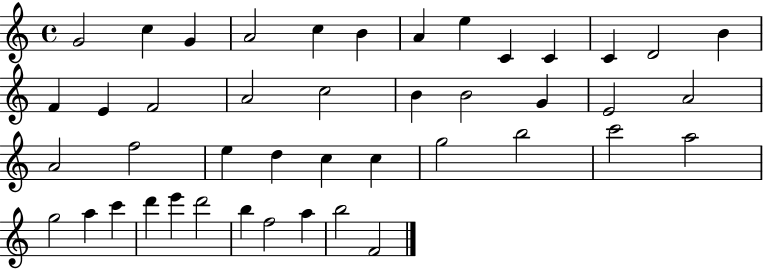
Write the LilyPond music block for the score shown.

{
  \clef treble
  \time 4/4
  \defaultTimeSignature
  \key c \major
  g'2 c''4 g'4 | a'2 c''4 b'4 | a'4 e''4 c'4 c'4 | c'4 d'2 b'4 | \break f'4 e'4 f'2 | a'2 c''2 | b'4 b'2 g'4 | e'2 a'2 | \break a'2 f''2 | e''4 d''4 c''4 c''4 | g''2 b''2 | c'''2 a''2 | \break g''2 a''4 c'''4 | d'''4 e'''4 d'''2 | b''4 f''2 a''4 | b''2 f'2 | \break \bar "|."
}